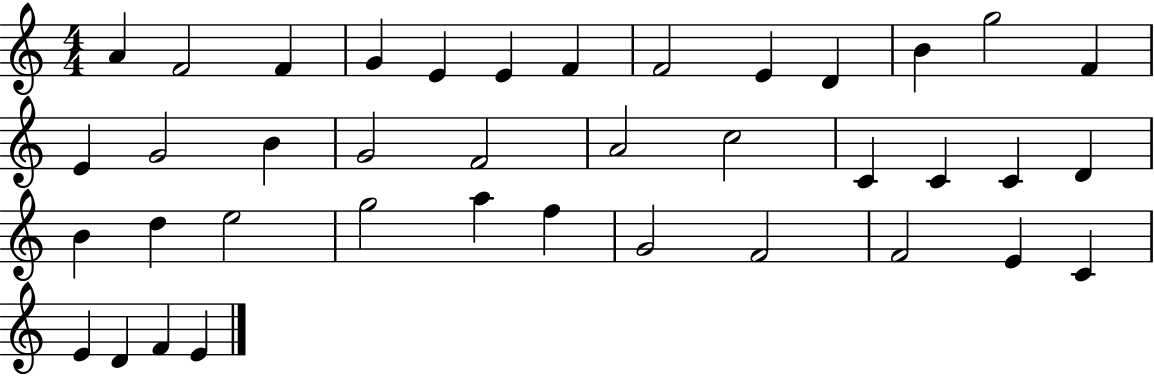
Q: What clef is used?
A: treble